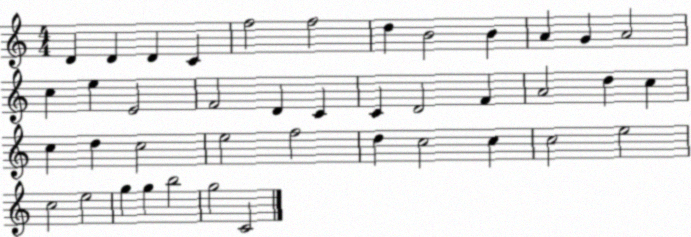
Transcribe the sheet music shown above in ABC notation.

X:1
T:
M:4/4
L:1/8
K:C
D2 D2 D2 C2 | f4 f4 | d2 B4 B2 | A2 G2 A4 |
c2 e2 E4 | F4 D2 C2 | C2 D4 F2 | A4 d2 c2 |
c2 d2 c4 | e4 f4 | d2 c4 c2 | c4 e4 |
c4 e4 | g2 g2 b4 | g4 C4 |]